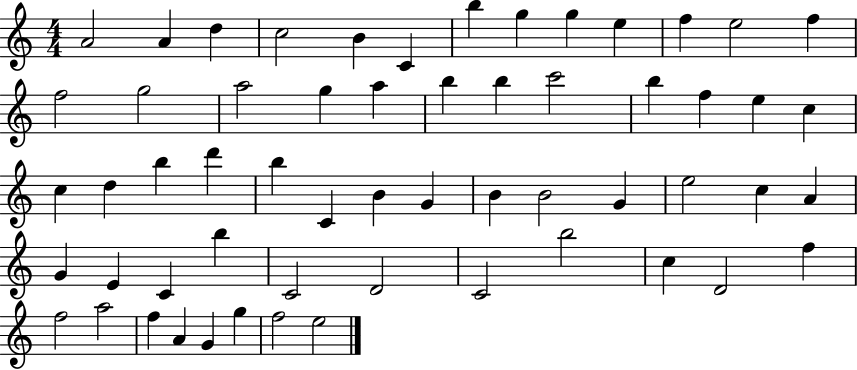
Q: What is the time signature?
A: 4/4